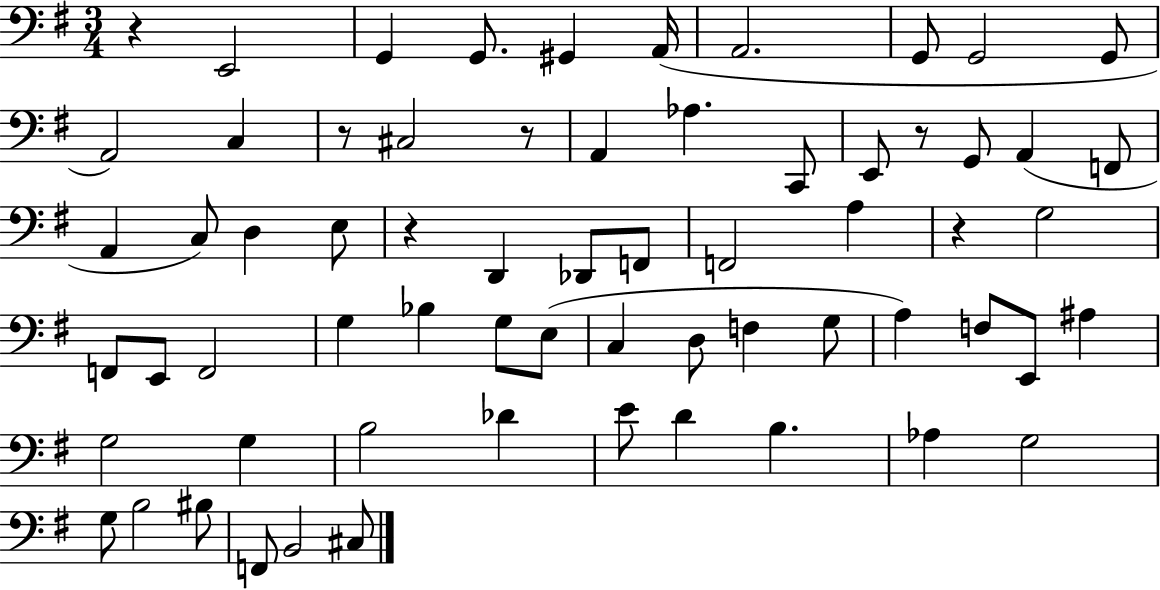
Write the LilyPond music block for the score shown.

{
  \clef bass
  \numericTimeSignature
  \time 3/4
  \key g \major
  r4 e,2 | g,4 g,8. gis,4 a,16( | a,2. | g,8 g,2 g,8 | \break a,2) c4 | r8 cis2 r8 | a,4 aes4. c,8 | e,8 r8 g,8 a,4( f,8 | \break a,4 c8) d4 e8 | r4 d,4 des,8 f,8 | f,2 a4 | r4 g2 | \break f,8 e,8 f,2 | g4 bes4 g8 e8( | c4 d8 f4 g8 | a4) f8 e,8 ais4 | \break g2 g4 | b2 des'4 | e'8 d'4 b4. | aes4 g2 | \break g8 b2 bis8 | f,8 b,2 cis8 | \bar "|."
}